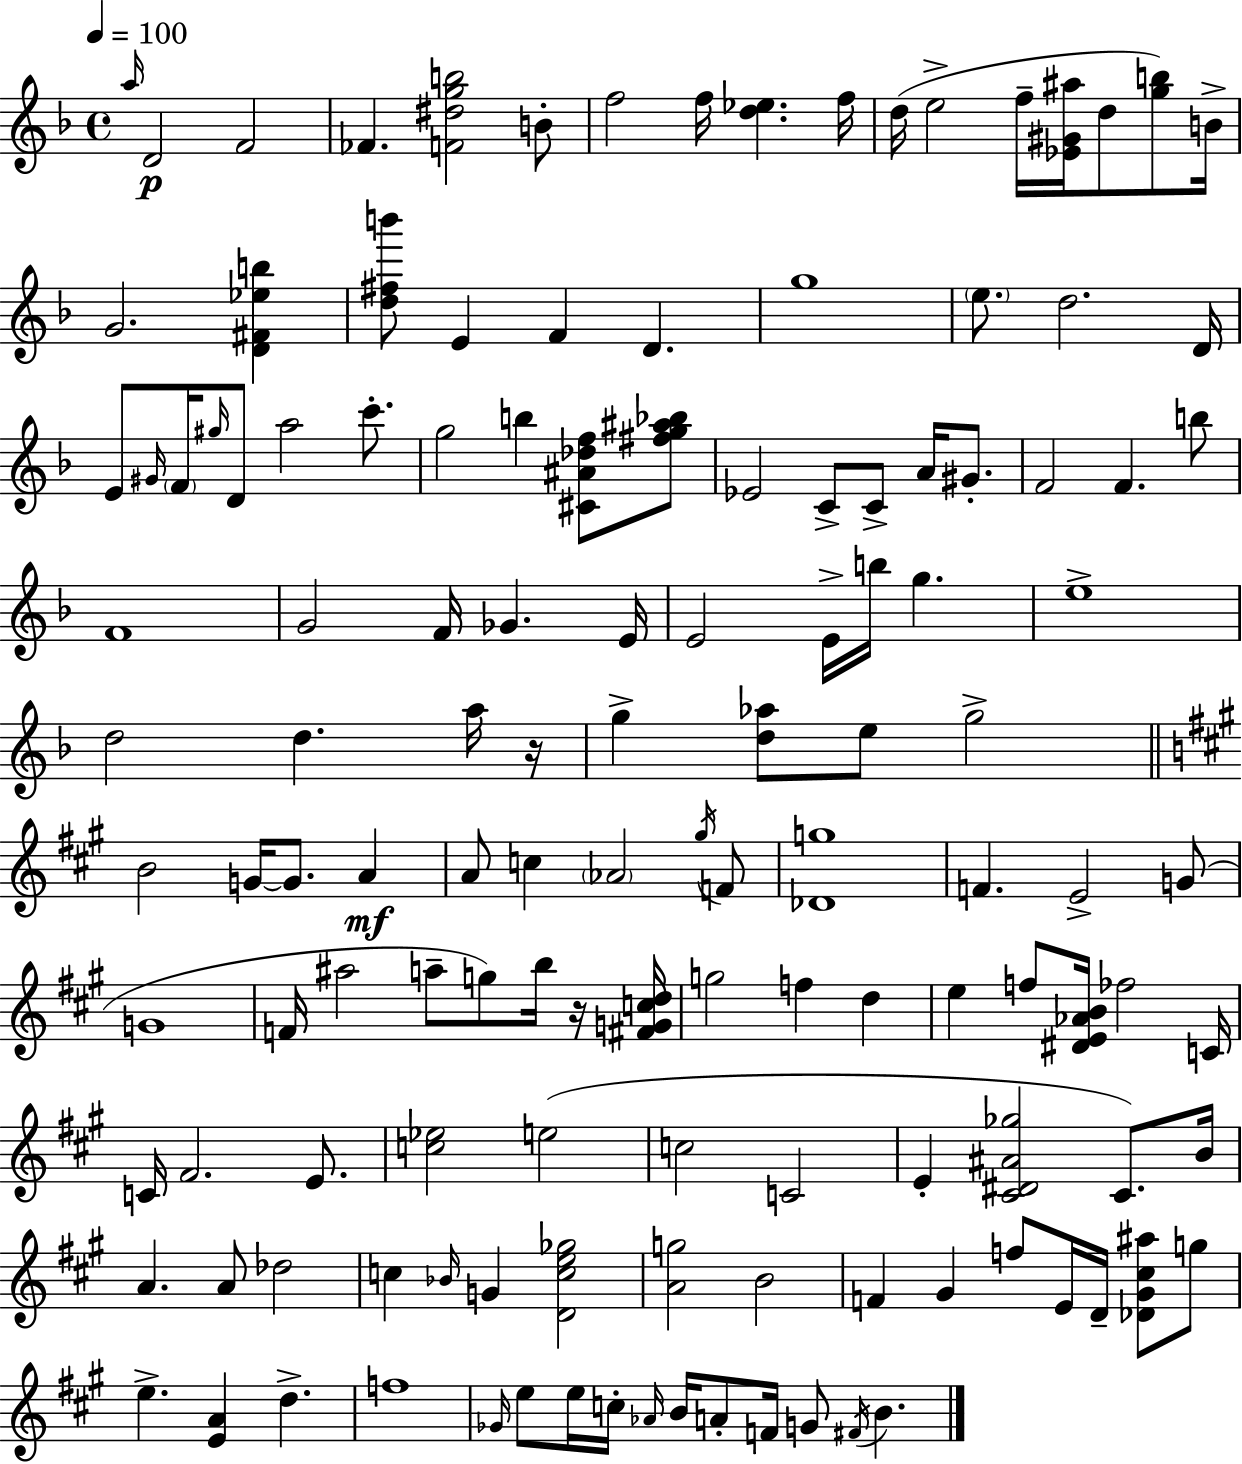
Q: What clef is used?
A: treble